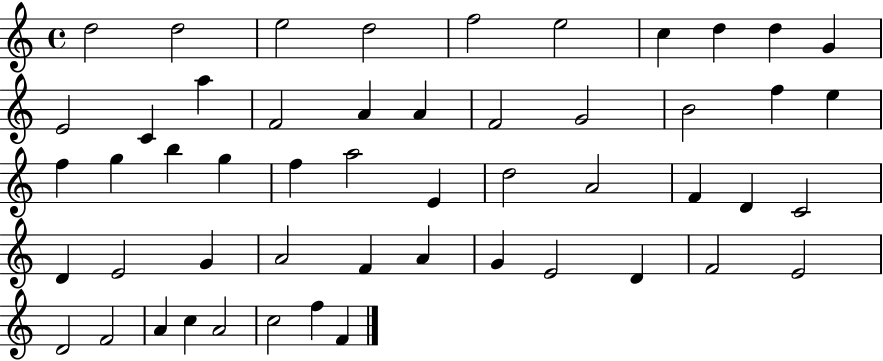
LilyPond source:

{
  \clef treble
  \time 4/4
  \defaultTimeSignature
  \key c \major
  d''2 d''2 | e''2 d''2 | f''2 e''2 | c''4 d''4 d''4 g'4 | \break e'2 c'4 a''4 | f'2 a'4 a'4 | f'2 g'2 | b'2 f''4 e''4 | \break f''4 g''4 b''4 g''4 | f''4 a''2 e'4 | d''2 a'2 | f'4 d'4 c'2 | \break d'4 e'2 g'4 | a'2 f'4 a'4 | g'4 e'2 d'4 | f'2 e'2 | \break d'2 f'2 | a'4 c''4 a'2 | c''2 f''4 f'4 | \bar "|."
}